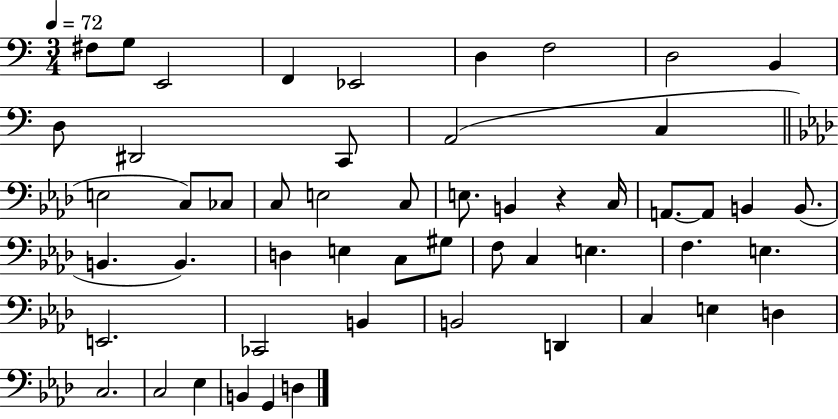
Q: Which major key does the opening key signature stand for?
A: C major